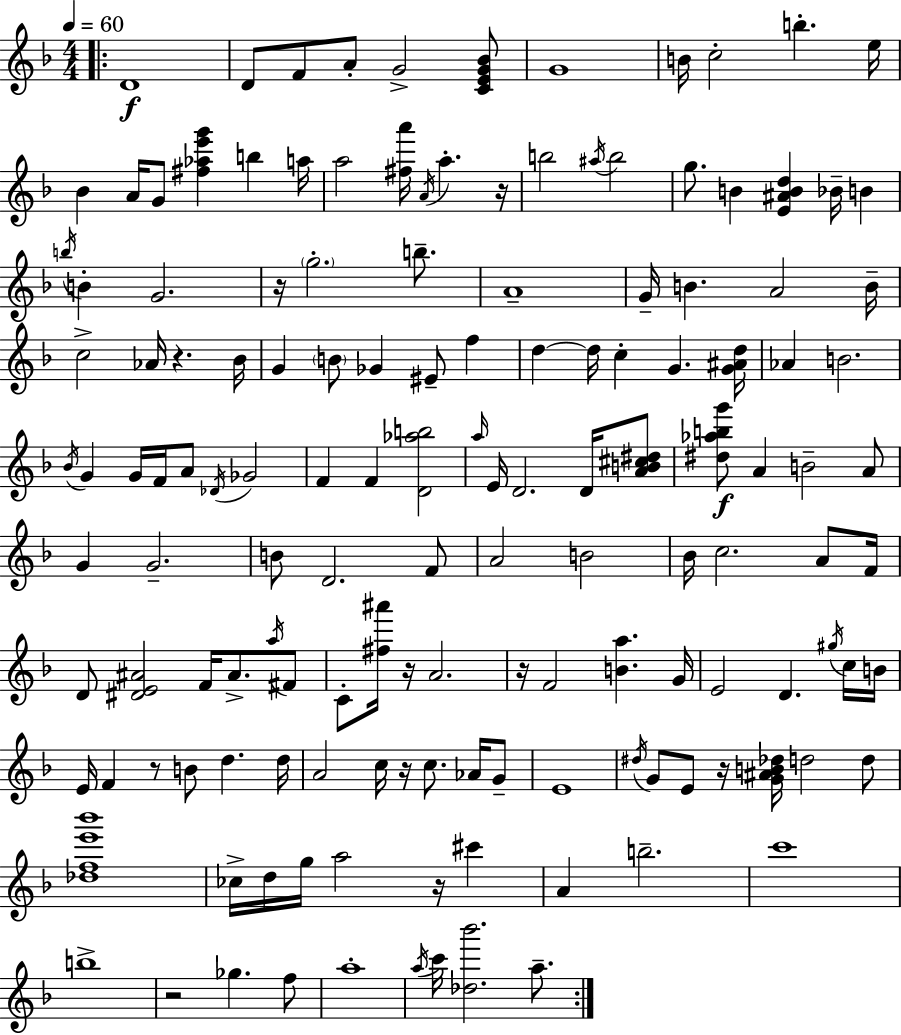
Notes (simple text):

D4/w D4/e F4/e A4/e G4/h [C4,E4,G4,Bb4]/e G4/w B4/s C5/h B5/q. E5/s Bb4/q A4/s G4/e [F#5,Ab5,E6,G6]/q B5/q A5/s A5/h [F#5,A6]/s {A4/s} A5/q. R/s B5/h {A#5/s} B5/h G5/e. B4/q [E4,A#4,B4,D5]/q Bb4/s B4/q {B5/s} B4/q G4/h. R/s G5/h. B5/e. A4/w G4/s B4/q. A4/h B4/s C5/h Ab4/s R/q. Bb4/s G4/q B4/e Gb4/q E#4/e F5/q D5/q D5/s C5/q G4/q. [G4,A#4,D5]/s Ab4/q B4/h. {Bb4/s} G4/q G4/s F4/s A4/e {Db4/s} Gb4/h F4/q F4/q [D4,Ab5,B5]/h {A5/s} E4/s D4/h. D4/s [A4,B4,C#5,D#5]/e [D#5,Ab5,B5,G6]/e A4/q B4/h A4/e G4/q G4/h. B4/e D4/h. F4/e A4/h B4/h Bb4/s C5/h. A4/e F4/s D4/e [D#4,E4,A#4]/h F4/s A#4/e. {A5/s} F#4/e C4/e [F#5,A#6]/s R/s A4/h. R/s F4/h [B4,A5]/q. G4/s E4/h D4/q. {G#5/s} C5/s B4/s E4/s F4/q R/e B4/e D5/q. D5/s A4/h C5/s R/s C5/e. Ab4/s G4/e E4/w {D#5/s} G4/e E4/e R/s [G4,A#4,B4,Db5]/s D5/h D5/e [Db5,F5,E6,Bb6]/w Cb5/s D5/s G5/s A5/h R/s C#6/q A4/q B5/h. C6/w B5/w R/h Gb5/q. F5/e A5/w {A5/s} C6/s [Db5,Bb6]/h. A5/e.